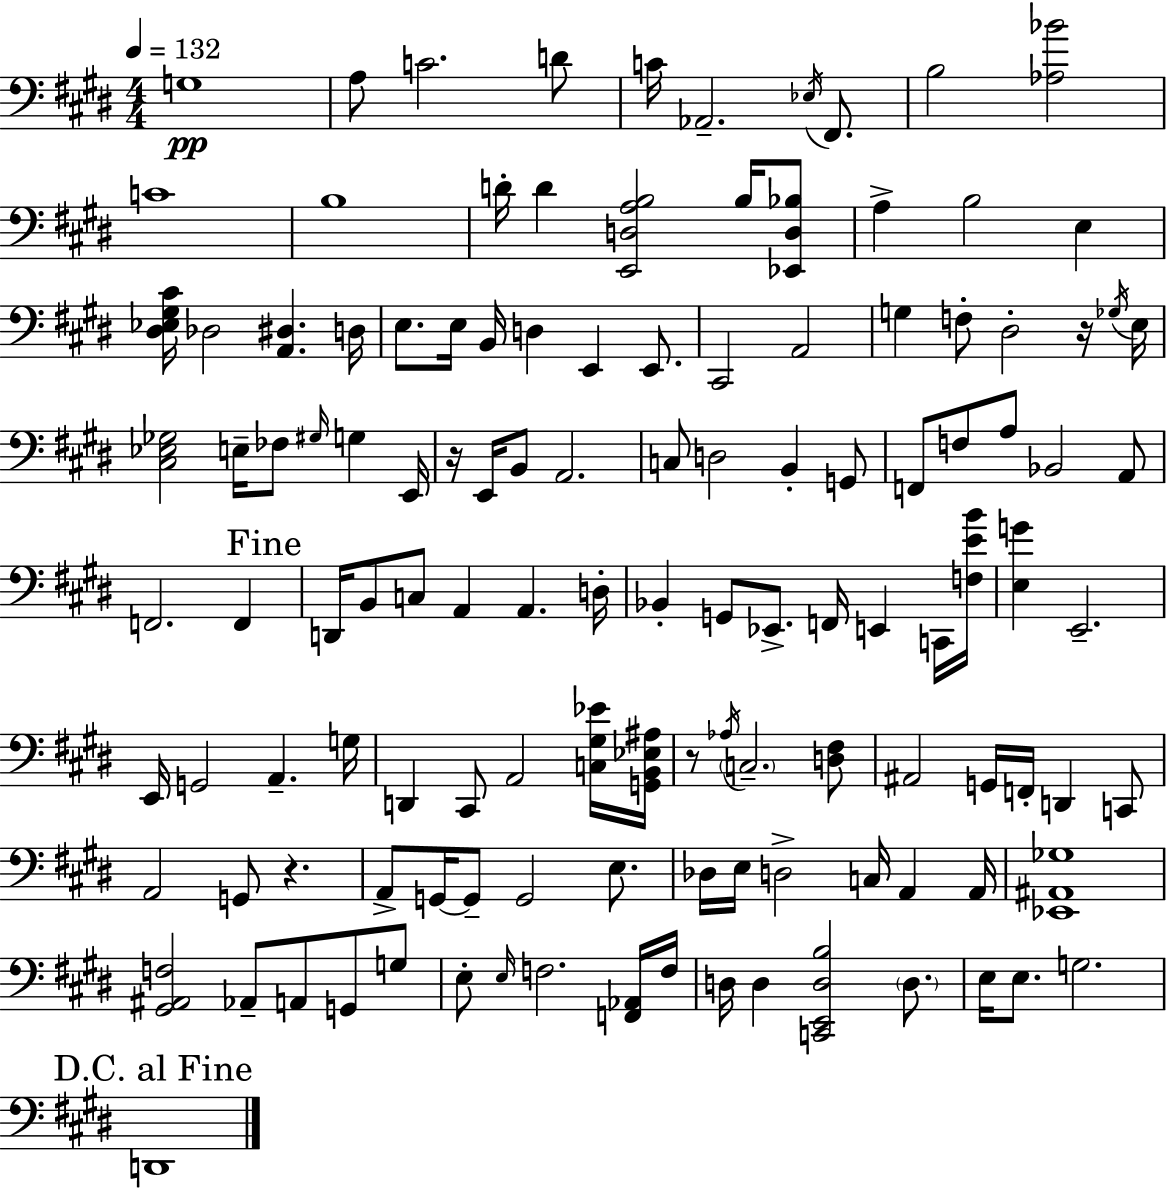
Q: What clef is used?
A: bass